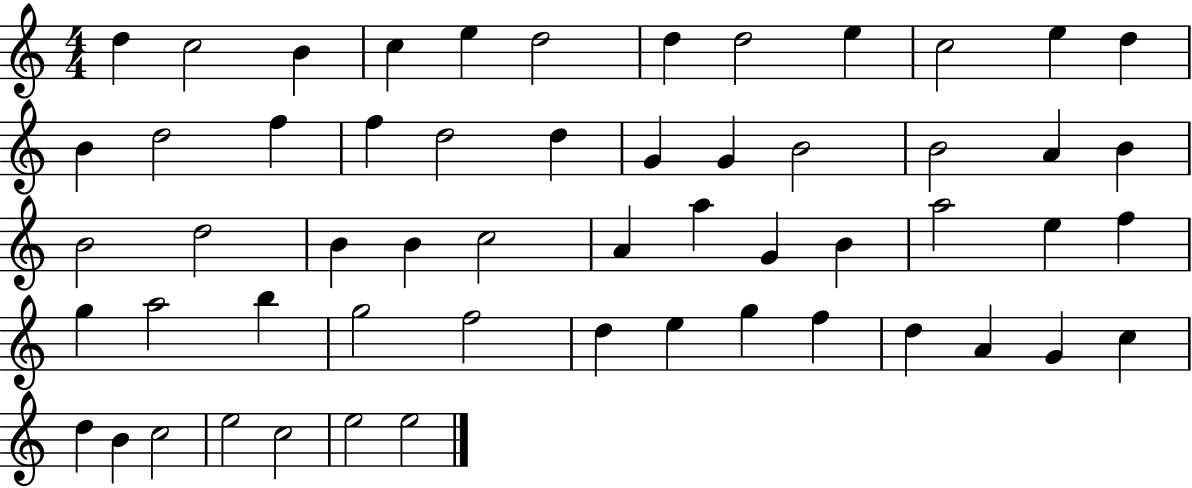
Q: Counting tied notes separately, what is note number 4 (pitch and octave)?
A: C5